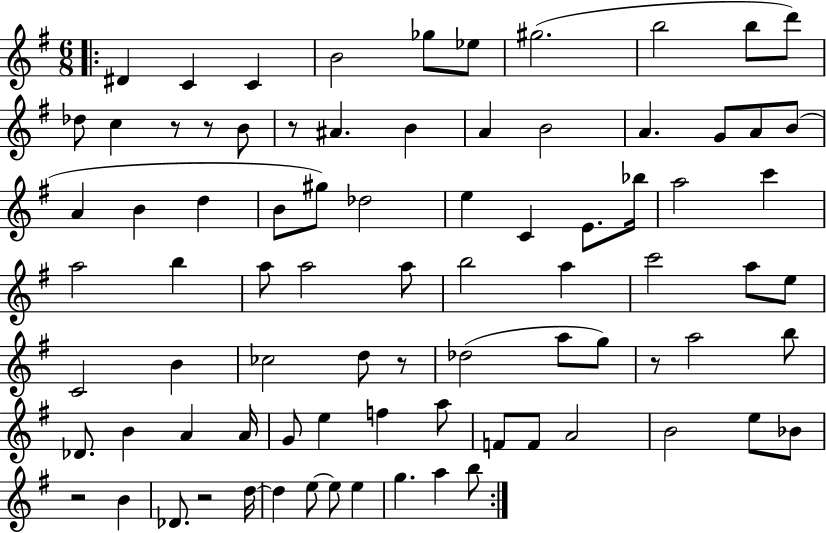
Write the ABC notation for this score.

X:1
T:
M:6/8
L:1/8
K:G
|: ^D2 C2 C2 | B4 _g _e | (^g6 | b4 b d') |
_d c2 z z B | z ^A3 B2 | A2 B4 | A3 G A (B |
A2 B2 d2 | B ^g) _d4 | e2 C2 E3/2 _b/2 | a4 c'2 |
a4 b2 | a a4 a | b4 a2 | c'4 a e |
C4 B2 | _c4 d z | (_d4 a g) | z a4 b |
_D3/2 B2 A2 A/2 | G e2 =f2 a | =F =F A4 | B4 e _B |
z4 B2 | _D3/2 z4 =d/2- | d2 e- e e2 | g3 a2 b :|